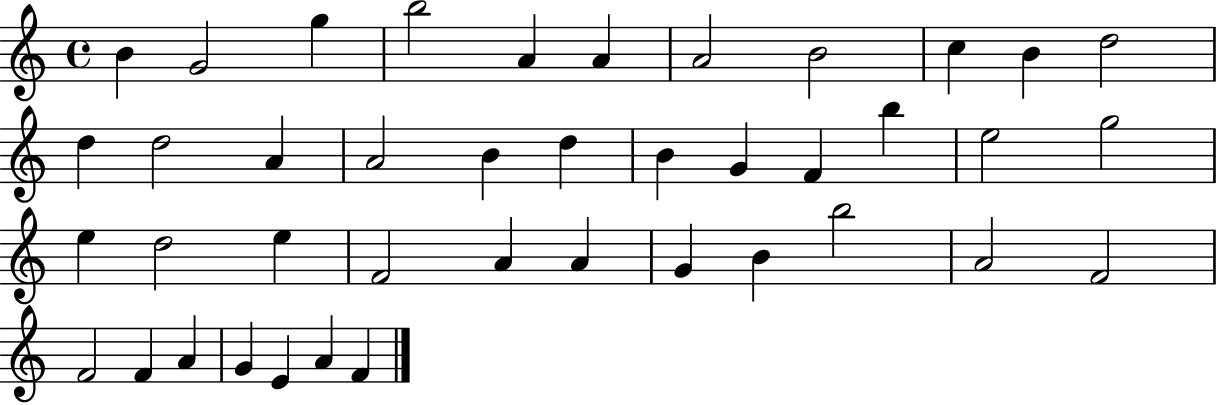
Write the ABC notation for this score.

X:1
T:
M:C
L:1/8
K:C
B2 G4 g2 | b4 A2 A2 | A4 B4 | c2 B2 d4 |
d2 d4 A2 | A4 B2 d2 | B2 G2 F2 b2 | e4 g4 |
e2 d4 e2 | F4 A2 A2 | G2 B2 b4 | A4 F4 |
F4 F2 A2 | G2 E2 A2 F2 |]